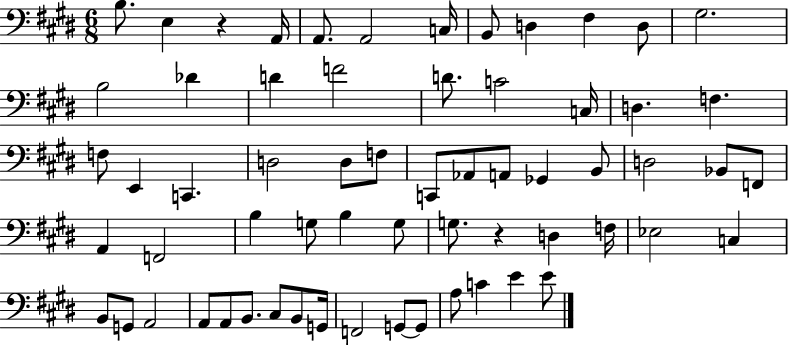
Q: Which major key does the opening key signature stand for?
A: E major